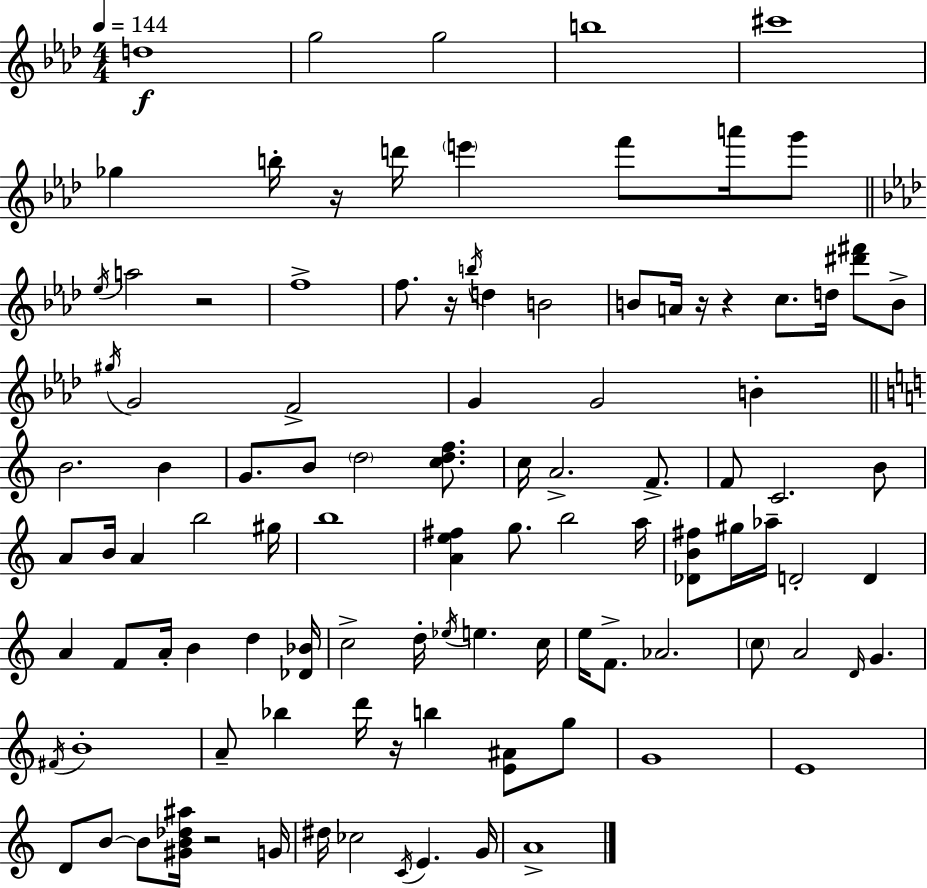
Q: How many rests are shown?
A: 7